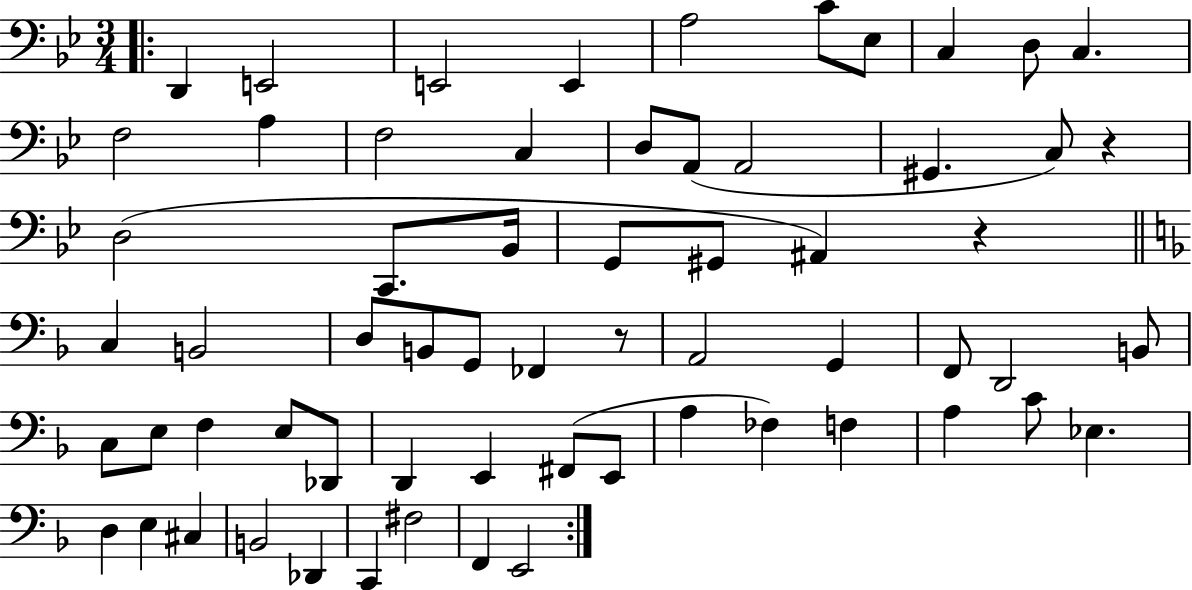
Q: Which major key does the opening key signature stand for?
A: Bb major